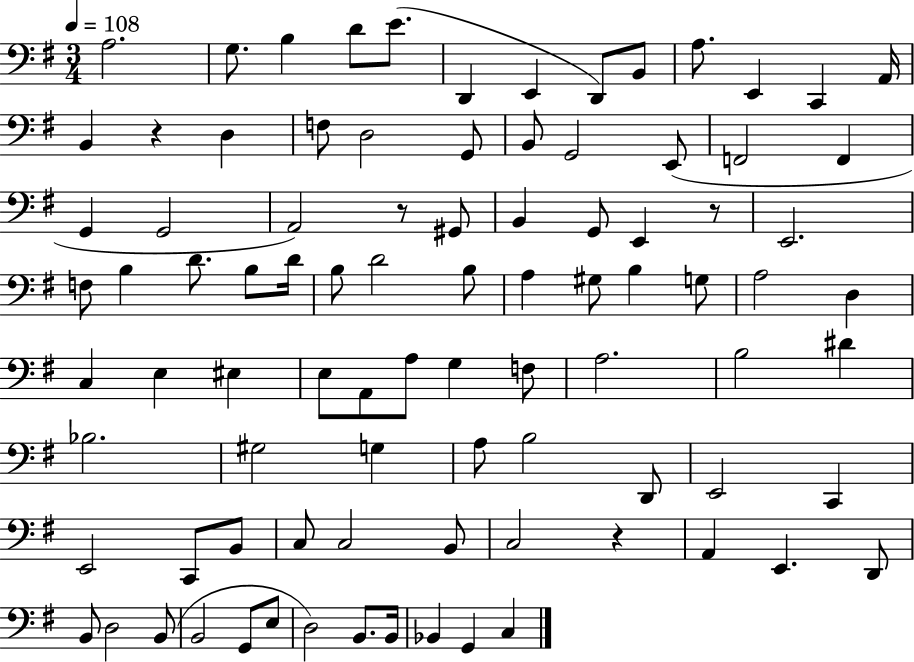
X:1
T:
M:3/4
L:1/8
Q:1/4=108
K:G clef=bass
A,6 | G,3/2 B,2 D (E3/2 | D,,2 E,,2 D,,) B,, | A,3/2 E,,2 C,,2 A,,/2 |
B,,2 z2 D,2 | =F, D,4 G,, | B,, G,,4 (E,, | =F,,4 =F,,2 |
G,,2 G,,4 | A,,4) z ^G,, | B,,2 G,, E,,2 z | E,,6 |
=F, B,2 D3/2 B, D/2 | B, D4 B, | A,2 ^G, B,2 =G, | A,4 D,2 |
C,2 E,2 ^E,2 | E, A,, A, G,2 =F, | A,6 | B,4 ^D2 |
_B,6 | ^G,4 =G,2 | A, B,4 D,, | E,,4 C,,2 |
E,,4 C,, B,, | C, C,4 B,, | C,4 z2 | A,,2 E,,3 D,, |
B,, D,4 (B,, | B,,4 G,, E, | D,4) B,,3/2 B,,/2 | _B,,2 G,,2 C,2 |]